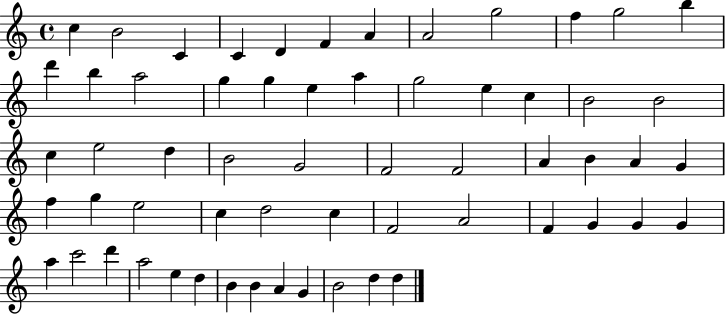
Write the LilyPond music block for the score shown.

{
  \clef treble
  \time 4/4
  \defaultTimeSignature
  \key c \major
  c''4 b'2 c'4 | c'4 d'4 f'4 a'4 | a'2 g''2 | f''4 g''2 b''4 | \break d'''4 b''4 a''2 | g''4 g''4 e''4 a''4 | g''2 e''4 c''4 | b'2 b'2 | \break c''4 e''2 d''4 | b'2 g'2 | f'2 f'2 | a'4 b'4 a'4 g'4 | \break f''4 g''4 e''2 | c''4 d''2 c''4 | f'2 a'2 | f'4 g'4 g'4 g'4 | \break a''4 c'''2 d'''4 | a''2 e''4 d''4 | b'4 b'4 a'4 g'4 | b'2 d''4 d''4 | \break \bar "|."
}